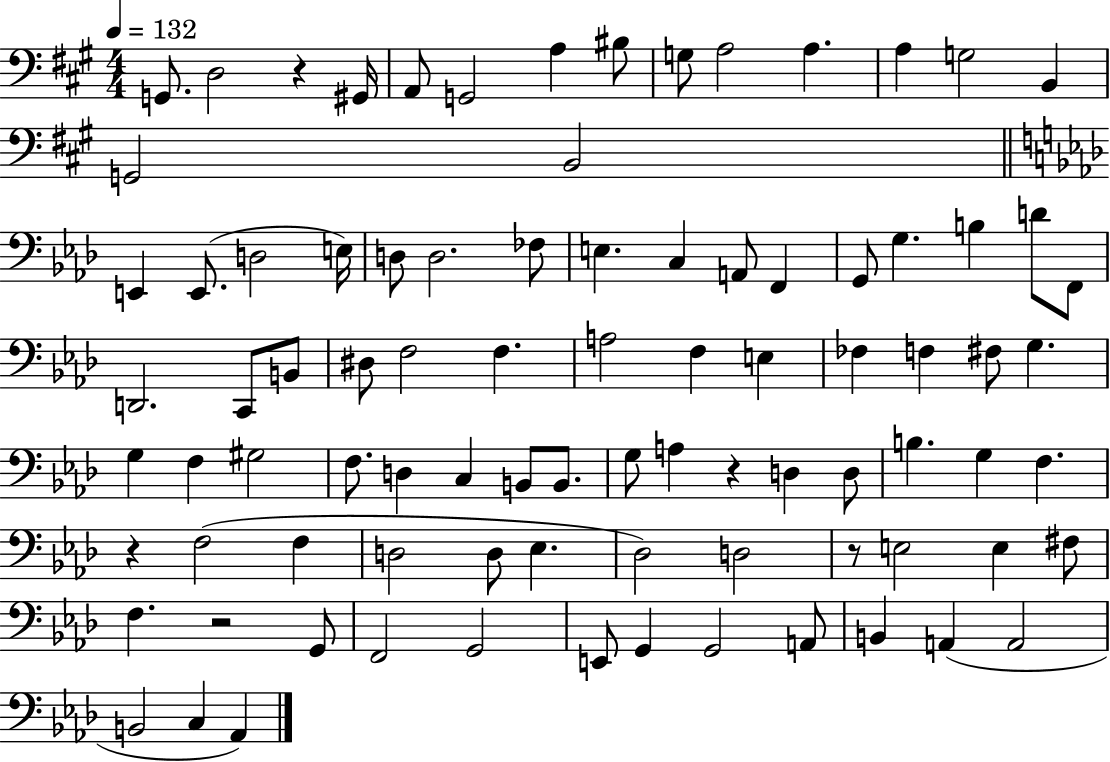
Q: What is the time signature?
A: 4/4